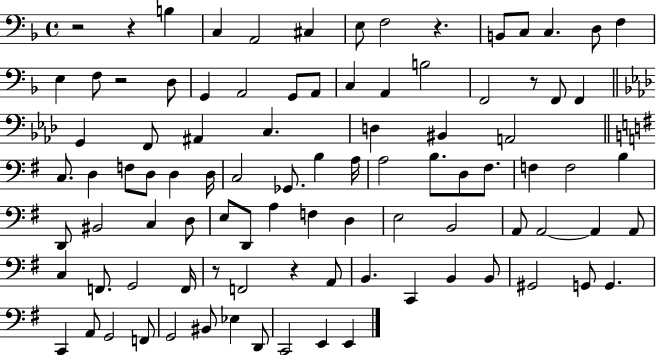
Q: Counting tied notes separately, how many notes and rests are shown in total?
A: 94